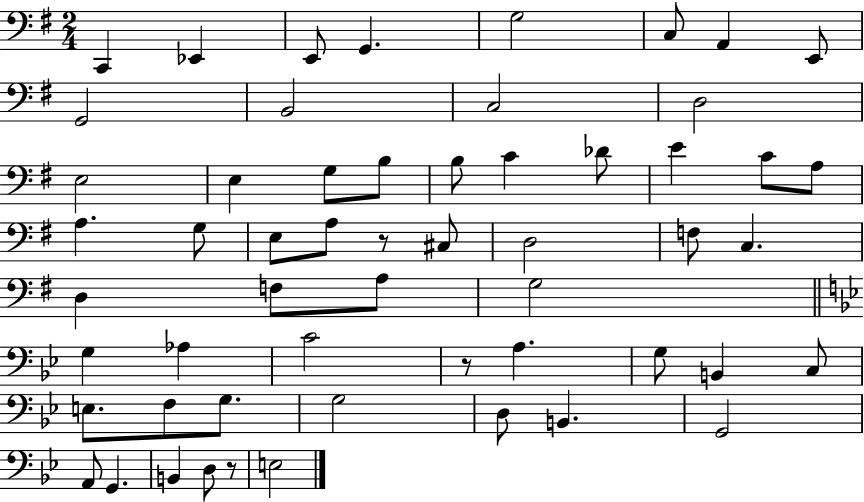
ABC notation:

X:1
T:
M:2/4
L:1/8
K:G clef=bass
C,,2 _E,,2 | E,, G,,3 | G,4 | C, A,,2 E,, |
G,,4 | B,,4 | C,4 | D,4 |
E,4 | E,2 G, B, | B, C2 _D | E2 C A, |
A,3 G, | E, A, z ^C, | D,4 | =F, C,3 |
D,2 =F, A, | G,4 ||
K:Bb clef=bass
G,2 _A,2 | C4 | z A,3 | G, =B,,2 C, |
=E,3/2 F, G,3/2 | G,4 | D, =B,,3 | G,,4 |
A,, G,,3 | =B,,2 D, z | =E,4 |]